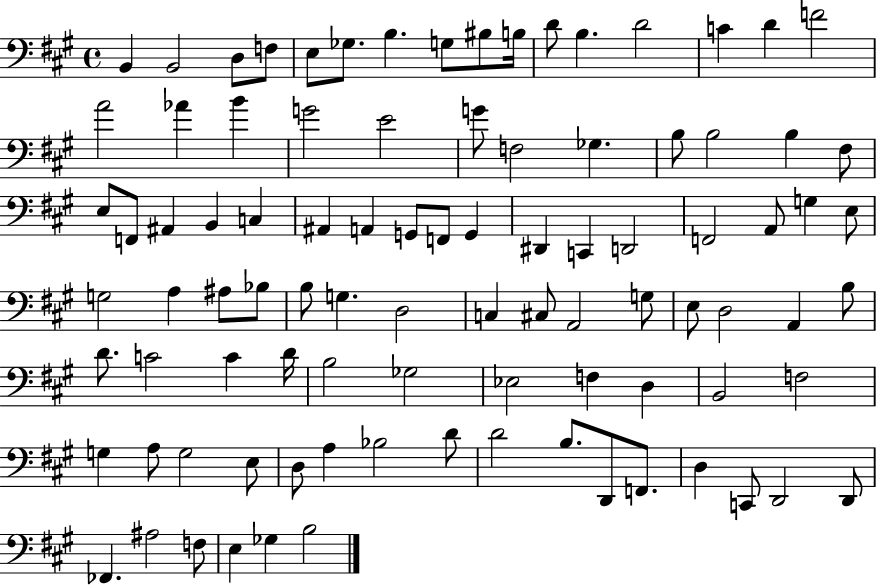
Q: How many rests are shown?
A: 0